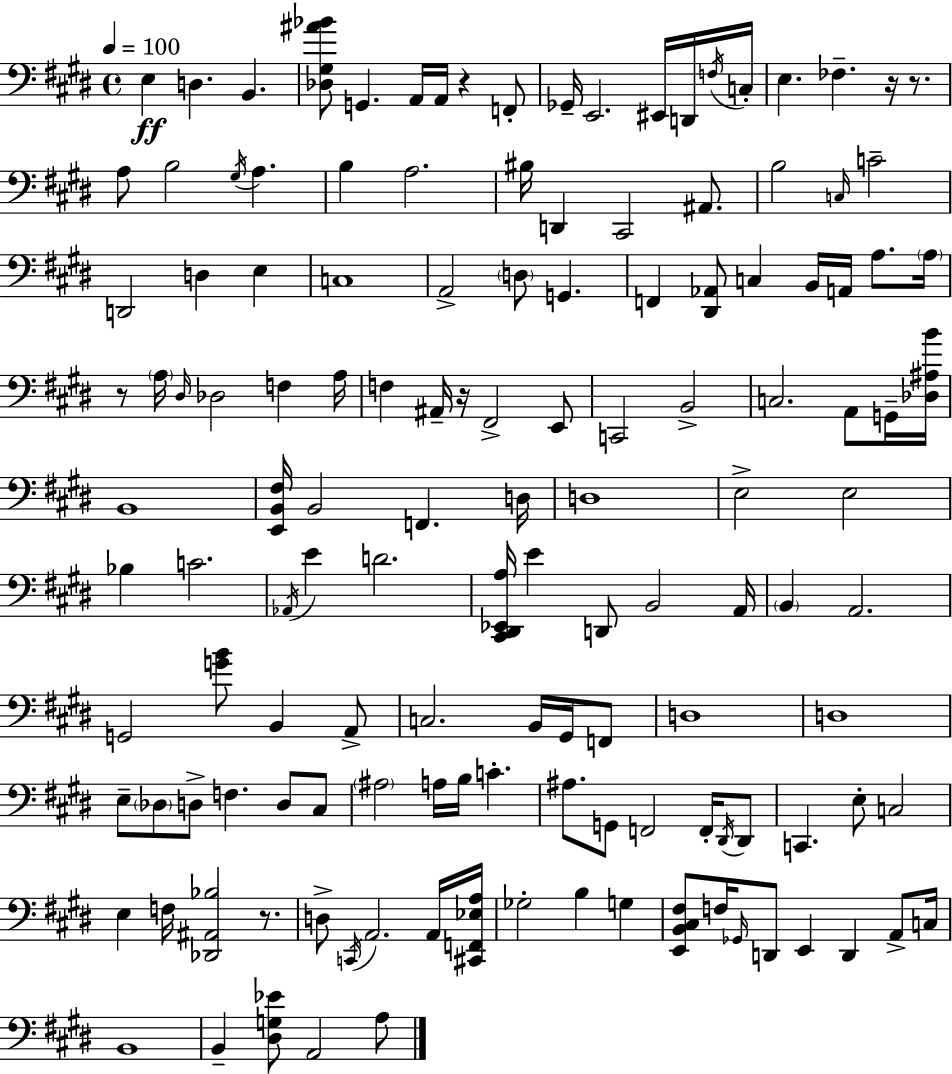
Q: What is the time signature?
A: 4/4